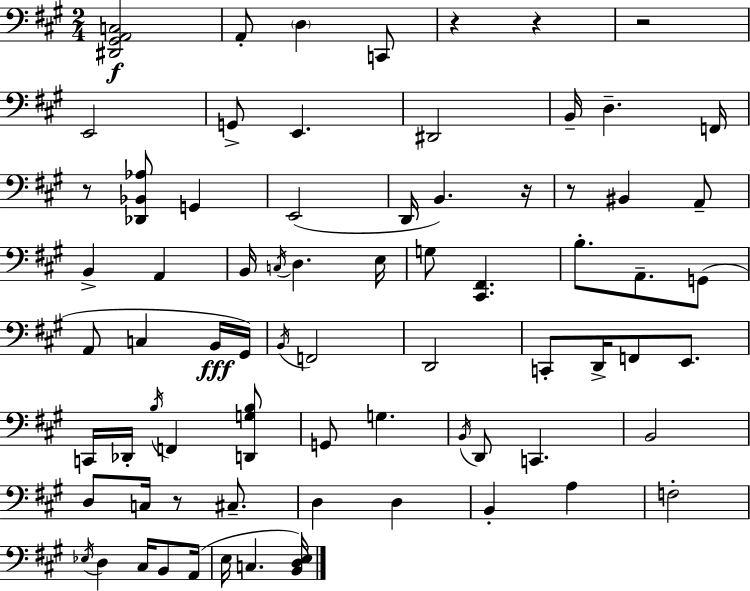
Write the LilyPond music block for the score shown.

{
  \clef bass
  \numericTimeSignature
  \time 2/4
  \key a \major
  <dis, gis, a, c>2\f | a,8-. \parenthesize d4 c,8 | r4 r4 | r2 | \break e,2 | g,8-> e,4. | dis,2 | b,16-- d4.-- f,16 | \break r8 <des, bes, aes>8 g,4 | e,2( | d,16 b,4.) r16 | r8 bis,4 a,8-- | \break b,4-> a,4 | b,16 \acciaccatura { c16 } d4. e16 | g8 <cis, fis,>4. | b8.-. a,8.-- g,8( | \break a,8 c4 b,16\fff gis,16) | \acciaccatura { b,16 } f,2 | d,2 | c,8-. d,16-> f,8 e,8. | \break c,16 des,16-. \acciaccatura { b16 } f,4 <d, g b>8 | g,8 g4. | \acciaccatura { b,16 } d,8 c,4. | b,2 | \break d8 c16 r8 cis8.-- | d4 d4 | b,4-. a4 | f2-. | \break \acciaccatura { ees16 } d4 cis16 b,8 a,16( | e16 c4. <b, d e>16) | \bar "|."
}